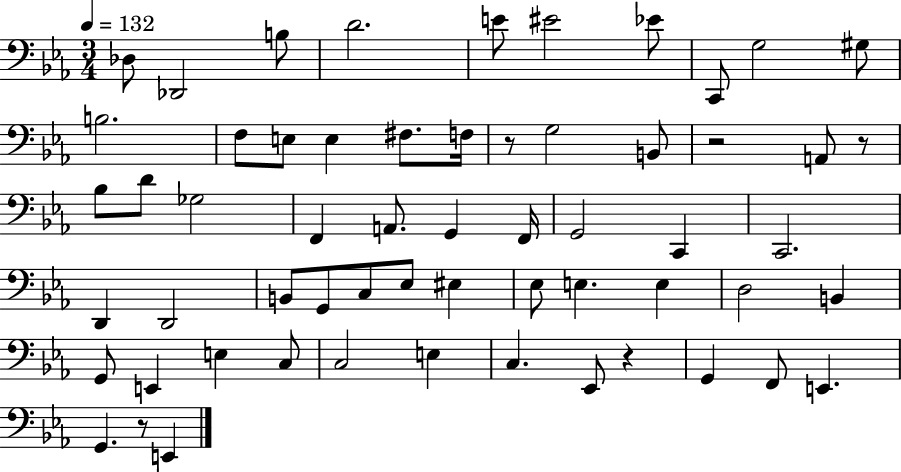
{
  \clef bass
  \numericTimeSignature
  \time 3/4
  \key ees \major
  \tempo 4 = 132
  des8 des,2 b8 | d'2. | e'8 eis'2 ees'8 | c,8 g2 gis8 | \break b2. | f8 e8 e4 fis8. f16 | r8 g2 b,8 | r2 a,8 r8 | \break bes8 d'8 ges2 | f,4 a,8. g,4 f,16 | g,2 c,4 | c,2. | \break d,4 d,2 | b,8 g,8 c8 ees8 eis4 | ees8 e4. e4 | d2 b,4 | \break g,8 e,4 e4 c8 | c2 e4 | c4. ees,8 r4 | g,4 f,8 e,4. | \break g,4. r8 e,4 | \bar "|."
}